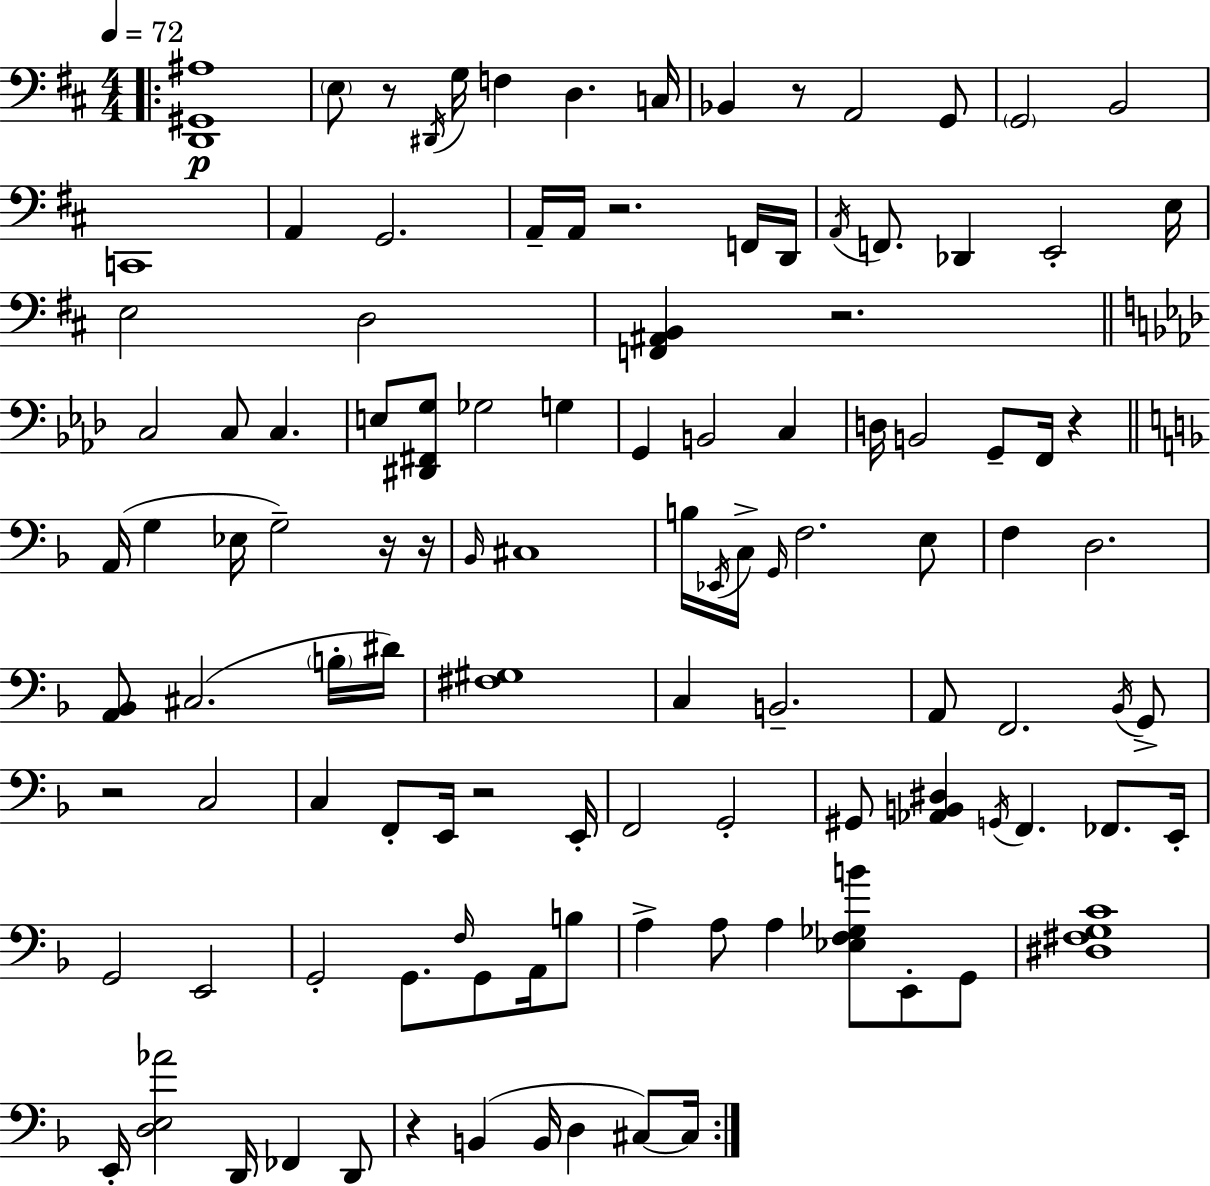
[D2,G#2,A#3]/w E3/e R/e {D#2/s} G3/s F3/q D3/q. C3/s Bb2/q R/e A2/h G2/e G2/h B2/h C2/w A2/q G2/h. A2/s A2/s R/h. F2/s D2/s {A2/s} F2/e. Db2/q E2/h E3/s E3/h D3/h [F2,A#2,B2]/q R/h. C3/h C3/e C3/q. E3/e [D#2,F#2,G3]/e Gb3/h G3/q G2/q B2/h C3/q D3/s B2/h G2/e F2/s R/q A2/s G3/q Eb3/s G3/h R/s R/s {Bb2/s} C#3/w B3/s {Eb2/s} C3/s {G2/s} F3/h. E3/e F3/q D3/h. [A2,Bb2]/e C#3/h. B3/s D#4/s [F#3,G#3]/w C3/q B2/h. A2/e F2/h. {Bb2/s} G2/e R/h C3/h C3/q F2/e E2/s R/h E2/s F2/h G2/h G#2/e [Ab2,B2,D#3]/q {G2/s} F2/q. Fb2/e. E2/s G2/h E2/h G2/h G2/e. {F3/s} G2/e A2/s B3/e A3/q A3/e A3/q [Eb3,F3,Gb3,B4]/e E2/e G2/e [D#3,F#3,G3,C4]/w E2/s [D3,E3,Ab4]/h D2/s Fb2/q D2/e R/q B2/q B2/s D3/q C#3/e C#3/s